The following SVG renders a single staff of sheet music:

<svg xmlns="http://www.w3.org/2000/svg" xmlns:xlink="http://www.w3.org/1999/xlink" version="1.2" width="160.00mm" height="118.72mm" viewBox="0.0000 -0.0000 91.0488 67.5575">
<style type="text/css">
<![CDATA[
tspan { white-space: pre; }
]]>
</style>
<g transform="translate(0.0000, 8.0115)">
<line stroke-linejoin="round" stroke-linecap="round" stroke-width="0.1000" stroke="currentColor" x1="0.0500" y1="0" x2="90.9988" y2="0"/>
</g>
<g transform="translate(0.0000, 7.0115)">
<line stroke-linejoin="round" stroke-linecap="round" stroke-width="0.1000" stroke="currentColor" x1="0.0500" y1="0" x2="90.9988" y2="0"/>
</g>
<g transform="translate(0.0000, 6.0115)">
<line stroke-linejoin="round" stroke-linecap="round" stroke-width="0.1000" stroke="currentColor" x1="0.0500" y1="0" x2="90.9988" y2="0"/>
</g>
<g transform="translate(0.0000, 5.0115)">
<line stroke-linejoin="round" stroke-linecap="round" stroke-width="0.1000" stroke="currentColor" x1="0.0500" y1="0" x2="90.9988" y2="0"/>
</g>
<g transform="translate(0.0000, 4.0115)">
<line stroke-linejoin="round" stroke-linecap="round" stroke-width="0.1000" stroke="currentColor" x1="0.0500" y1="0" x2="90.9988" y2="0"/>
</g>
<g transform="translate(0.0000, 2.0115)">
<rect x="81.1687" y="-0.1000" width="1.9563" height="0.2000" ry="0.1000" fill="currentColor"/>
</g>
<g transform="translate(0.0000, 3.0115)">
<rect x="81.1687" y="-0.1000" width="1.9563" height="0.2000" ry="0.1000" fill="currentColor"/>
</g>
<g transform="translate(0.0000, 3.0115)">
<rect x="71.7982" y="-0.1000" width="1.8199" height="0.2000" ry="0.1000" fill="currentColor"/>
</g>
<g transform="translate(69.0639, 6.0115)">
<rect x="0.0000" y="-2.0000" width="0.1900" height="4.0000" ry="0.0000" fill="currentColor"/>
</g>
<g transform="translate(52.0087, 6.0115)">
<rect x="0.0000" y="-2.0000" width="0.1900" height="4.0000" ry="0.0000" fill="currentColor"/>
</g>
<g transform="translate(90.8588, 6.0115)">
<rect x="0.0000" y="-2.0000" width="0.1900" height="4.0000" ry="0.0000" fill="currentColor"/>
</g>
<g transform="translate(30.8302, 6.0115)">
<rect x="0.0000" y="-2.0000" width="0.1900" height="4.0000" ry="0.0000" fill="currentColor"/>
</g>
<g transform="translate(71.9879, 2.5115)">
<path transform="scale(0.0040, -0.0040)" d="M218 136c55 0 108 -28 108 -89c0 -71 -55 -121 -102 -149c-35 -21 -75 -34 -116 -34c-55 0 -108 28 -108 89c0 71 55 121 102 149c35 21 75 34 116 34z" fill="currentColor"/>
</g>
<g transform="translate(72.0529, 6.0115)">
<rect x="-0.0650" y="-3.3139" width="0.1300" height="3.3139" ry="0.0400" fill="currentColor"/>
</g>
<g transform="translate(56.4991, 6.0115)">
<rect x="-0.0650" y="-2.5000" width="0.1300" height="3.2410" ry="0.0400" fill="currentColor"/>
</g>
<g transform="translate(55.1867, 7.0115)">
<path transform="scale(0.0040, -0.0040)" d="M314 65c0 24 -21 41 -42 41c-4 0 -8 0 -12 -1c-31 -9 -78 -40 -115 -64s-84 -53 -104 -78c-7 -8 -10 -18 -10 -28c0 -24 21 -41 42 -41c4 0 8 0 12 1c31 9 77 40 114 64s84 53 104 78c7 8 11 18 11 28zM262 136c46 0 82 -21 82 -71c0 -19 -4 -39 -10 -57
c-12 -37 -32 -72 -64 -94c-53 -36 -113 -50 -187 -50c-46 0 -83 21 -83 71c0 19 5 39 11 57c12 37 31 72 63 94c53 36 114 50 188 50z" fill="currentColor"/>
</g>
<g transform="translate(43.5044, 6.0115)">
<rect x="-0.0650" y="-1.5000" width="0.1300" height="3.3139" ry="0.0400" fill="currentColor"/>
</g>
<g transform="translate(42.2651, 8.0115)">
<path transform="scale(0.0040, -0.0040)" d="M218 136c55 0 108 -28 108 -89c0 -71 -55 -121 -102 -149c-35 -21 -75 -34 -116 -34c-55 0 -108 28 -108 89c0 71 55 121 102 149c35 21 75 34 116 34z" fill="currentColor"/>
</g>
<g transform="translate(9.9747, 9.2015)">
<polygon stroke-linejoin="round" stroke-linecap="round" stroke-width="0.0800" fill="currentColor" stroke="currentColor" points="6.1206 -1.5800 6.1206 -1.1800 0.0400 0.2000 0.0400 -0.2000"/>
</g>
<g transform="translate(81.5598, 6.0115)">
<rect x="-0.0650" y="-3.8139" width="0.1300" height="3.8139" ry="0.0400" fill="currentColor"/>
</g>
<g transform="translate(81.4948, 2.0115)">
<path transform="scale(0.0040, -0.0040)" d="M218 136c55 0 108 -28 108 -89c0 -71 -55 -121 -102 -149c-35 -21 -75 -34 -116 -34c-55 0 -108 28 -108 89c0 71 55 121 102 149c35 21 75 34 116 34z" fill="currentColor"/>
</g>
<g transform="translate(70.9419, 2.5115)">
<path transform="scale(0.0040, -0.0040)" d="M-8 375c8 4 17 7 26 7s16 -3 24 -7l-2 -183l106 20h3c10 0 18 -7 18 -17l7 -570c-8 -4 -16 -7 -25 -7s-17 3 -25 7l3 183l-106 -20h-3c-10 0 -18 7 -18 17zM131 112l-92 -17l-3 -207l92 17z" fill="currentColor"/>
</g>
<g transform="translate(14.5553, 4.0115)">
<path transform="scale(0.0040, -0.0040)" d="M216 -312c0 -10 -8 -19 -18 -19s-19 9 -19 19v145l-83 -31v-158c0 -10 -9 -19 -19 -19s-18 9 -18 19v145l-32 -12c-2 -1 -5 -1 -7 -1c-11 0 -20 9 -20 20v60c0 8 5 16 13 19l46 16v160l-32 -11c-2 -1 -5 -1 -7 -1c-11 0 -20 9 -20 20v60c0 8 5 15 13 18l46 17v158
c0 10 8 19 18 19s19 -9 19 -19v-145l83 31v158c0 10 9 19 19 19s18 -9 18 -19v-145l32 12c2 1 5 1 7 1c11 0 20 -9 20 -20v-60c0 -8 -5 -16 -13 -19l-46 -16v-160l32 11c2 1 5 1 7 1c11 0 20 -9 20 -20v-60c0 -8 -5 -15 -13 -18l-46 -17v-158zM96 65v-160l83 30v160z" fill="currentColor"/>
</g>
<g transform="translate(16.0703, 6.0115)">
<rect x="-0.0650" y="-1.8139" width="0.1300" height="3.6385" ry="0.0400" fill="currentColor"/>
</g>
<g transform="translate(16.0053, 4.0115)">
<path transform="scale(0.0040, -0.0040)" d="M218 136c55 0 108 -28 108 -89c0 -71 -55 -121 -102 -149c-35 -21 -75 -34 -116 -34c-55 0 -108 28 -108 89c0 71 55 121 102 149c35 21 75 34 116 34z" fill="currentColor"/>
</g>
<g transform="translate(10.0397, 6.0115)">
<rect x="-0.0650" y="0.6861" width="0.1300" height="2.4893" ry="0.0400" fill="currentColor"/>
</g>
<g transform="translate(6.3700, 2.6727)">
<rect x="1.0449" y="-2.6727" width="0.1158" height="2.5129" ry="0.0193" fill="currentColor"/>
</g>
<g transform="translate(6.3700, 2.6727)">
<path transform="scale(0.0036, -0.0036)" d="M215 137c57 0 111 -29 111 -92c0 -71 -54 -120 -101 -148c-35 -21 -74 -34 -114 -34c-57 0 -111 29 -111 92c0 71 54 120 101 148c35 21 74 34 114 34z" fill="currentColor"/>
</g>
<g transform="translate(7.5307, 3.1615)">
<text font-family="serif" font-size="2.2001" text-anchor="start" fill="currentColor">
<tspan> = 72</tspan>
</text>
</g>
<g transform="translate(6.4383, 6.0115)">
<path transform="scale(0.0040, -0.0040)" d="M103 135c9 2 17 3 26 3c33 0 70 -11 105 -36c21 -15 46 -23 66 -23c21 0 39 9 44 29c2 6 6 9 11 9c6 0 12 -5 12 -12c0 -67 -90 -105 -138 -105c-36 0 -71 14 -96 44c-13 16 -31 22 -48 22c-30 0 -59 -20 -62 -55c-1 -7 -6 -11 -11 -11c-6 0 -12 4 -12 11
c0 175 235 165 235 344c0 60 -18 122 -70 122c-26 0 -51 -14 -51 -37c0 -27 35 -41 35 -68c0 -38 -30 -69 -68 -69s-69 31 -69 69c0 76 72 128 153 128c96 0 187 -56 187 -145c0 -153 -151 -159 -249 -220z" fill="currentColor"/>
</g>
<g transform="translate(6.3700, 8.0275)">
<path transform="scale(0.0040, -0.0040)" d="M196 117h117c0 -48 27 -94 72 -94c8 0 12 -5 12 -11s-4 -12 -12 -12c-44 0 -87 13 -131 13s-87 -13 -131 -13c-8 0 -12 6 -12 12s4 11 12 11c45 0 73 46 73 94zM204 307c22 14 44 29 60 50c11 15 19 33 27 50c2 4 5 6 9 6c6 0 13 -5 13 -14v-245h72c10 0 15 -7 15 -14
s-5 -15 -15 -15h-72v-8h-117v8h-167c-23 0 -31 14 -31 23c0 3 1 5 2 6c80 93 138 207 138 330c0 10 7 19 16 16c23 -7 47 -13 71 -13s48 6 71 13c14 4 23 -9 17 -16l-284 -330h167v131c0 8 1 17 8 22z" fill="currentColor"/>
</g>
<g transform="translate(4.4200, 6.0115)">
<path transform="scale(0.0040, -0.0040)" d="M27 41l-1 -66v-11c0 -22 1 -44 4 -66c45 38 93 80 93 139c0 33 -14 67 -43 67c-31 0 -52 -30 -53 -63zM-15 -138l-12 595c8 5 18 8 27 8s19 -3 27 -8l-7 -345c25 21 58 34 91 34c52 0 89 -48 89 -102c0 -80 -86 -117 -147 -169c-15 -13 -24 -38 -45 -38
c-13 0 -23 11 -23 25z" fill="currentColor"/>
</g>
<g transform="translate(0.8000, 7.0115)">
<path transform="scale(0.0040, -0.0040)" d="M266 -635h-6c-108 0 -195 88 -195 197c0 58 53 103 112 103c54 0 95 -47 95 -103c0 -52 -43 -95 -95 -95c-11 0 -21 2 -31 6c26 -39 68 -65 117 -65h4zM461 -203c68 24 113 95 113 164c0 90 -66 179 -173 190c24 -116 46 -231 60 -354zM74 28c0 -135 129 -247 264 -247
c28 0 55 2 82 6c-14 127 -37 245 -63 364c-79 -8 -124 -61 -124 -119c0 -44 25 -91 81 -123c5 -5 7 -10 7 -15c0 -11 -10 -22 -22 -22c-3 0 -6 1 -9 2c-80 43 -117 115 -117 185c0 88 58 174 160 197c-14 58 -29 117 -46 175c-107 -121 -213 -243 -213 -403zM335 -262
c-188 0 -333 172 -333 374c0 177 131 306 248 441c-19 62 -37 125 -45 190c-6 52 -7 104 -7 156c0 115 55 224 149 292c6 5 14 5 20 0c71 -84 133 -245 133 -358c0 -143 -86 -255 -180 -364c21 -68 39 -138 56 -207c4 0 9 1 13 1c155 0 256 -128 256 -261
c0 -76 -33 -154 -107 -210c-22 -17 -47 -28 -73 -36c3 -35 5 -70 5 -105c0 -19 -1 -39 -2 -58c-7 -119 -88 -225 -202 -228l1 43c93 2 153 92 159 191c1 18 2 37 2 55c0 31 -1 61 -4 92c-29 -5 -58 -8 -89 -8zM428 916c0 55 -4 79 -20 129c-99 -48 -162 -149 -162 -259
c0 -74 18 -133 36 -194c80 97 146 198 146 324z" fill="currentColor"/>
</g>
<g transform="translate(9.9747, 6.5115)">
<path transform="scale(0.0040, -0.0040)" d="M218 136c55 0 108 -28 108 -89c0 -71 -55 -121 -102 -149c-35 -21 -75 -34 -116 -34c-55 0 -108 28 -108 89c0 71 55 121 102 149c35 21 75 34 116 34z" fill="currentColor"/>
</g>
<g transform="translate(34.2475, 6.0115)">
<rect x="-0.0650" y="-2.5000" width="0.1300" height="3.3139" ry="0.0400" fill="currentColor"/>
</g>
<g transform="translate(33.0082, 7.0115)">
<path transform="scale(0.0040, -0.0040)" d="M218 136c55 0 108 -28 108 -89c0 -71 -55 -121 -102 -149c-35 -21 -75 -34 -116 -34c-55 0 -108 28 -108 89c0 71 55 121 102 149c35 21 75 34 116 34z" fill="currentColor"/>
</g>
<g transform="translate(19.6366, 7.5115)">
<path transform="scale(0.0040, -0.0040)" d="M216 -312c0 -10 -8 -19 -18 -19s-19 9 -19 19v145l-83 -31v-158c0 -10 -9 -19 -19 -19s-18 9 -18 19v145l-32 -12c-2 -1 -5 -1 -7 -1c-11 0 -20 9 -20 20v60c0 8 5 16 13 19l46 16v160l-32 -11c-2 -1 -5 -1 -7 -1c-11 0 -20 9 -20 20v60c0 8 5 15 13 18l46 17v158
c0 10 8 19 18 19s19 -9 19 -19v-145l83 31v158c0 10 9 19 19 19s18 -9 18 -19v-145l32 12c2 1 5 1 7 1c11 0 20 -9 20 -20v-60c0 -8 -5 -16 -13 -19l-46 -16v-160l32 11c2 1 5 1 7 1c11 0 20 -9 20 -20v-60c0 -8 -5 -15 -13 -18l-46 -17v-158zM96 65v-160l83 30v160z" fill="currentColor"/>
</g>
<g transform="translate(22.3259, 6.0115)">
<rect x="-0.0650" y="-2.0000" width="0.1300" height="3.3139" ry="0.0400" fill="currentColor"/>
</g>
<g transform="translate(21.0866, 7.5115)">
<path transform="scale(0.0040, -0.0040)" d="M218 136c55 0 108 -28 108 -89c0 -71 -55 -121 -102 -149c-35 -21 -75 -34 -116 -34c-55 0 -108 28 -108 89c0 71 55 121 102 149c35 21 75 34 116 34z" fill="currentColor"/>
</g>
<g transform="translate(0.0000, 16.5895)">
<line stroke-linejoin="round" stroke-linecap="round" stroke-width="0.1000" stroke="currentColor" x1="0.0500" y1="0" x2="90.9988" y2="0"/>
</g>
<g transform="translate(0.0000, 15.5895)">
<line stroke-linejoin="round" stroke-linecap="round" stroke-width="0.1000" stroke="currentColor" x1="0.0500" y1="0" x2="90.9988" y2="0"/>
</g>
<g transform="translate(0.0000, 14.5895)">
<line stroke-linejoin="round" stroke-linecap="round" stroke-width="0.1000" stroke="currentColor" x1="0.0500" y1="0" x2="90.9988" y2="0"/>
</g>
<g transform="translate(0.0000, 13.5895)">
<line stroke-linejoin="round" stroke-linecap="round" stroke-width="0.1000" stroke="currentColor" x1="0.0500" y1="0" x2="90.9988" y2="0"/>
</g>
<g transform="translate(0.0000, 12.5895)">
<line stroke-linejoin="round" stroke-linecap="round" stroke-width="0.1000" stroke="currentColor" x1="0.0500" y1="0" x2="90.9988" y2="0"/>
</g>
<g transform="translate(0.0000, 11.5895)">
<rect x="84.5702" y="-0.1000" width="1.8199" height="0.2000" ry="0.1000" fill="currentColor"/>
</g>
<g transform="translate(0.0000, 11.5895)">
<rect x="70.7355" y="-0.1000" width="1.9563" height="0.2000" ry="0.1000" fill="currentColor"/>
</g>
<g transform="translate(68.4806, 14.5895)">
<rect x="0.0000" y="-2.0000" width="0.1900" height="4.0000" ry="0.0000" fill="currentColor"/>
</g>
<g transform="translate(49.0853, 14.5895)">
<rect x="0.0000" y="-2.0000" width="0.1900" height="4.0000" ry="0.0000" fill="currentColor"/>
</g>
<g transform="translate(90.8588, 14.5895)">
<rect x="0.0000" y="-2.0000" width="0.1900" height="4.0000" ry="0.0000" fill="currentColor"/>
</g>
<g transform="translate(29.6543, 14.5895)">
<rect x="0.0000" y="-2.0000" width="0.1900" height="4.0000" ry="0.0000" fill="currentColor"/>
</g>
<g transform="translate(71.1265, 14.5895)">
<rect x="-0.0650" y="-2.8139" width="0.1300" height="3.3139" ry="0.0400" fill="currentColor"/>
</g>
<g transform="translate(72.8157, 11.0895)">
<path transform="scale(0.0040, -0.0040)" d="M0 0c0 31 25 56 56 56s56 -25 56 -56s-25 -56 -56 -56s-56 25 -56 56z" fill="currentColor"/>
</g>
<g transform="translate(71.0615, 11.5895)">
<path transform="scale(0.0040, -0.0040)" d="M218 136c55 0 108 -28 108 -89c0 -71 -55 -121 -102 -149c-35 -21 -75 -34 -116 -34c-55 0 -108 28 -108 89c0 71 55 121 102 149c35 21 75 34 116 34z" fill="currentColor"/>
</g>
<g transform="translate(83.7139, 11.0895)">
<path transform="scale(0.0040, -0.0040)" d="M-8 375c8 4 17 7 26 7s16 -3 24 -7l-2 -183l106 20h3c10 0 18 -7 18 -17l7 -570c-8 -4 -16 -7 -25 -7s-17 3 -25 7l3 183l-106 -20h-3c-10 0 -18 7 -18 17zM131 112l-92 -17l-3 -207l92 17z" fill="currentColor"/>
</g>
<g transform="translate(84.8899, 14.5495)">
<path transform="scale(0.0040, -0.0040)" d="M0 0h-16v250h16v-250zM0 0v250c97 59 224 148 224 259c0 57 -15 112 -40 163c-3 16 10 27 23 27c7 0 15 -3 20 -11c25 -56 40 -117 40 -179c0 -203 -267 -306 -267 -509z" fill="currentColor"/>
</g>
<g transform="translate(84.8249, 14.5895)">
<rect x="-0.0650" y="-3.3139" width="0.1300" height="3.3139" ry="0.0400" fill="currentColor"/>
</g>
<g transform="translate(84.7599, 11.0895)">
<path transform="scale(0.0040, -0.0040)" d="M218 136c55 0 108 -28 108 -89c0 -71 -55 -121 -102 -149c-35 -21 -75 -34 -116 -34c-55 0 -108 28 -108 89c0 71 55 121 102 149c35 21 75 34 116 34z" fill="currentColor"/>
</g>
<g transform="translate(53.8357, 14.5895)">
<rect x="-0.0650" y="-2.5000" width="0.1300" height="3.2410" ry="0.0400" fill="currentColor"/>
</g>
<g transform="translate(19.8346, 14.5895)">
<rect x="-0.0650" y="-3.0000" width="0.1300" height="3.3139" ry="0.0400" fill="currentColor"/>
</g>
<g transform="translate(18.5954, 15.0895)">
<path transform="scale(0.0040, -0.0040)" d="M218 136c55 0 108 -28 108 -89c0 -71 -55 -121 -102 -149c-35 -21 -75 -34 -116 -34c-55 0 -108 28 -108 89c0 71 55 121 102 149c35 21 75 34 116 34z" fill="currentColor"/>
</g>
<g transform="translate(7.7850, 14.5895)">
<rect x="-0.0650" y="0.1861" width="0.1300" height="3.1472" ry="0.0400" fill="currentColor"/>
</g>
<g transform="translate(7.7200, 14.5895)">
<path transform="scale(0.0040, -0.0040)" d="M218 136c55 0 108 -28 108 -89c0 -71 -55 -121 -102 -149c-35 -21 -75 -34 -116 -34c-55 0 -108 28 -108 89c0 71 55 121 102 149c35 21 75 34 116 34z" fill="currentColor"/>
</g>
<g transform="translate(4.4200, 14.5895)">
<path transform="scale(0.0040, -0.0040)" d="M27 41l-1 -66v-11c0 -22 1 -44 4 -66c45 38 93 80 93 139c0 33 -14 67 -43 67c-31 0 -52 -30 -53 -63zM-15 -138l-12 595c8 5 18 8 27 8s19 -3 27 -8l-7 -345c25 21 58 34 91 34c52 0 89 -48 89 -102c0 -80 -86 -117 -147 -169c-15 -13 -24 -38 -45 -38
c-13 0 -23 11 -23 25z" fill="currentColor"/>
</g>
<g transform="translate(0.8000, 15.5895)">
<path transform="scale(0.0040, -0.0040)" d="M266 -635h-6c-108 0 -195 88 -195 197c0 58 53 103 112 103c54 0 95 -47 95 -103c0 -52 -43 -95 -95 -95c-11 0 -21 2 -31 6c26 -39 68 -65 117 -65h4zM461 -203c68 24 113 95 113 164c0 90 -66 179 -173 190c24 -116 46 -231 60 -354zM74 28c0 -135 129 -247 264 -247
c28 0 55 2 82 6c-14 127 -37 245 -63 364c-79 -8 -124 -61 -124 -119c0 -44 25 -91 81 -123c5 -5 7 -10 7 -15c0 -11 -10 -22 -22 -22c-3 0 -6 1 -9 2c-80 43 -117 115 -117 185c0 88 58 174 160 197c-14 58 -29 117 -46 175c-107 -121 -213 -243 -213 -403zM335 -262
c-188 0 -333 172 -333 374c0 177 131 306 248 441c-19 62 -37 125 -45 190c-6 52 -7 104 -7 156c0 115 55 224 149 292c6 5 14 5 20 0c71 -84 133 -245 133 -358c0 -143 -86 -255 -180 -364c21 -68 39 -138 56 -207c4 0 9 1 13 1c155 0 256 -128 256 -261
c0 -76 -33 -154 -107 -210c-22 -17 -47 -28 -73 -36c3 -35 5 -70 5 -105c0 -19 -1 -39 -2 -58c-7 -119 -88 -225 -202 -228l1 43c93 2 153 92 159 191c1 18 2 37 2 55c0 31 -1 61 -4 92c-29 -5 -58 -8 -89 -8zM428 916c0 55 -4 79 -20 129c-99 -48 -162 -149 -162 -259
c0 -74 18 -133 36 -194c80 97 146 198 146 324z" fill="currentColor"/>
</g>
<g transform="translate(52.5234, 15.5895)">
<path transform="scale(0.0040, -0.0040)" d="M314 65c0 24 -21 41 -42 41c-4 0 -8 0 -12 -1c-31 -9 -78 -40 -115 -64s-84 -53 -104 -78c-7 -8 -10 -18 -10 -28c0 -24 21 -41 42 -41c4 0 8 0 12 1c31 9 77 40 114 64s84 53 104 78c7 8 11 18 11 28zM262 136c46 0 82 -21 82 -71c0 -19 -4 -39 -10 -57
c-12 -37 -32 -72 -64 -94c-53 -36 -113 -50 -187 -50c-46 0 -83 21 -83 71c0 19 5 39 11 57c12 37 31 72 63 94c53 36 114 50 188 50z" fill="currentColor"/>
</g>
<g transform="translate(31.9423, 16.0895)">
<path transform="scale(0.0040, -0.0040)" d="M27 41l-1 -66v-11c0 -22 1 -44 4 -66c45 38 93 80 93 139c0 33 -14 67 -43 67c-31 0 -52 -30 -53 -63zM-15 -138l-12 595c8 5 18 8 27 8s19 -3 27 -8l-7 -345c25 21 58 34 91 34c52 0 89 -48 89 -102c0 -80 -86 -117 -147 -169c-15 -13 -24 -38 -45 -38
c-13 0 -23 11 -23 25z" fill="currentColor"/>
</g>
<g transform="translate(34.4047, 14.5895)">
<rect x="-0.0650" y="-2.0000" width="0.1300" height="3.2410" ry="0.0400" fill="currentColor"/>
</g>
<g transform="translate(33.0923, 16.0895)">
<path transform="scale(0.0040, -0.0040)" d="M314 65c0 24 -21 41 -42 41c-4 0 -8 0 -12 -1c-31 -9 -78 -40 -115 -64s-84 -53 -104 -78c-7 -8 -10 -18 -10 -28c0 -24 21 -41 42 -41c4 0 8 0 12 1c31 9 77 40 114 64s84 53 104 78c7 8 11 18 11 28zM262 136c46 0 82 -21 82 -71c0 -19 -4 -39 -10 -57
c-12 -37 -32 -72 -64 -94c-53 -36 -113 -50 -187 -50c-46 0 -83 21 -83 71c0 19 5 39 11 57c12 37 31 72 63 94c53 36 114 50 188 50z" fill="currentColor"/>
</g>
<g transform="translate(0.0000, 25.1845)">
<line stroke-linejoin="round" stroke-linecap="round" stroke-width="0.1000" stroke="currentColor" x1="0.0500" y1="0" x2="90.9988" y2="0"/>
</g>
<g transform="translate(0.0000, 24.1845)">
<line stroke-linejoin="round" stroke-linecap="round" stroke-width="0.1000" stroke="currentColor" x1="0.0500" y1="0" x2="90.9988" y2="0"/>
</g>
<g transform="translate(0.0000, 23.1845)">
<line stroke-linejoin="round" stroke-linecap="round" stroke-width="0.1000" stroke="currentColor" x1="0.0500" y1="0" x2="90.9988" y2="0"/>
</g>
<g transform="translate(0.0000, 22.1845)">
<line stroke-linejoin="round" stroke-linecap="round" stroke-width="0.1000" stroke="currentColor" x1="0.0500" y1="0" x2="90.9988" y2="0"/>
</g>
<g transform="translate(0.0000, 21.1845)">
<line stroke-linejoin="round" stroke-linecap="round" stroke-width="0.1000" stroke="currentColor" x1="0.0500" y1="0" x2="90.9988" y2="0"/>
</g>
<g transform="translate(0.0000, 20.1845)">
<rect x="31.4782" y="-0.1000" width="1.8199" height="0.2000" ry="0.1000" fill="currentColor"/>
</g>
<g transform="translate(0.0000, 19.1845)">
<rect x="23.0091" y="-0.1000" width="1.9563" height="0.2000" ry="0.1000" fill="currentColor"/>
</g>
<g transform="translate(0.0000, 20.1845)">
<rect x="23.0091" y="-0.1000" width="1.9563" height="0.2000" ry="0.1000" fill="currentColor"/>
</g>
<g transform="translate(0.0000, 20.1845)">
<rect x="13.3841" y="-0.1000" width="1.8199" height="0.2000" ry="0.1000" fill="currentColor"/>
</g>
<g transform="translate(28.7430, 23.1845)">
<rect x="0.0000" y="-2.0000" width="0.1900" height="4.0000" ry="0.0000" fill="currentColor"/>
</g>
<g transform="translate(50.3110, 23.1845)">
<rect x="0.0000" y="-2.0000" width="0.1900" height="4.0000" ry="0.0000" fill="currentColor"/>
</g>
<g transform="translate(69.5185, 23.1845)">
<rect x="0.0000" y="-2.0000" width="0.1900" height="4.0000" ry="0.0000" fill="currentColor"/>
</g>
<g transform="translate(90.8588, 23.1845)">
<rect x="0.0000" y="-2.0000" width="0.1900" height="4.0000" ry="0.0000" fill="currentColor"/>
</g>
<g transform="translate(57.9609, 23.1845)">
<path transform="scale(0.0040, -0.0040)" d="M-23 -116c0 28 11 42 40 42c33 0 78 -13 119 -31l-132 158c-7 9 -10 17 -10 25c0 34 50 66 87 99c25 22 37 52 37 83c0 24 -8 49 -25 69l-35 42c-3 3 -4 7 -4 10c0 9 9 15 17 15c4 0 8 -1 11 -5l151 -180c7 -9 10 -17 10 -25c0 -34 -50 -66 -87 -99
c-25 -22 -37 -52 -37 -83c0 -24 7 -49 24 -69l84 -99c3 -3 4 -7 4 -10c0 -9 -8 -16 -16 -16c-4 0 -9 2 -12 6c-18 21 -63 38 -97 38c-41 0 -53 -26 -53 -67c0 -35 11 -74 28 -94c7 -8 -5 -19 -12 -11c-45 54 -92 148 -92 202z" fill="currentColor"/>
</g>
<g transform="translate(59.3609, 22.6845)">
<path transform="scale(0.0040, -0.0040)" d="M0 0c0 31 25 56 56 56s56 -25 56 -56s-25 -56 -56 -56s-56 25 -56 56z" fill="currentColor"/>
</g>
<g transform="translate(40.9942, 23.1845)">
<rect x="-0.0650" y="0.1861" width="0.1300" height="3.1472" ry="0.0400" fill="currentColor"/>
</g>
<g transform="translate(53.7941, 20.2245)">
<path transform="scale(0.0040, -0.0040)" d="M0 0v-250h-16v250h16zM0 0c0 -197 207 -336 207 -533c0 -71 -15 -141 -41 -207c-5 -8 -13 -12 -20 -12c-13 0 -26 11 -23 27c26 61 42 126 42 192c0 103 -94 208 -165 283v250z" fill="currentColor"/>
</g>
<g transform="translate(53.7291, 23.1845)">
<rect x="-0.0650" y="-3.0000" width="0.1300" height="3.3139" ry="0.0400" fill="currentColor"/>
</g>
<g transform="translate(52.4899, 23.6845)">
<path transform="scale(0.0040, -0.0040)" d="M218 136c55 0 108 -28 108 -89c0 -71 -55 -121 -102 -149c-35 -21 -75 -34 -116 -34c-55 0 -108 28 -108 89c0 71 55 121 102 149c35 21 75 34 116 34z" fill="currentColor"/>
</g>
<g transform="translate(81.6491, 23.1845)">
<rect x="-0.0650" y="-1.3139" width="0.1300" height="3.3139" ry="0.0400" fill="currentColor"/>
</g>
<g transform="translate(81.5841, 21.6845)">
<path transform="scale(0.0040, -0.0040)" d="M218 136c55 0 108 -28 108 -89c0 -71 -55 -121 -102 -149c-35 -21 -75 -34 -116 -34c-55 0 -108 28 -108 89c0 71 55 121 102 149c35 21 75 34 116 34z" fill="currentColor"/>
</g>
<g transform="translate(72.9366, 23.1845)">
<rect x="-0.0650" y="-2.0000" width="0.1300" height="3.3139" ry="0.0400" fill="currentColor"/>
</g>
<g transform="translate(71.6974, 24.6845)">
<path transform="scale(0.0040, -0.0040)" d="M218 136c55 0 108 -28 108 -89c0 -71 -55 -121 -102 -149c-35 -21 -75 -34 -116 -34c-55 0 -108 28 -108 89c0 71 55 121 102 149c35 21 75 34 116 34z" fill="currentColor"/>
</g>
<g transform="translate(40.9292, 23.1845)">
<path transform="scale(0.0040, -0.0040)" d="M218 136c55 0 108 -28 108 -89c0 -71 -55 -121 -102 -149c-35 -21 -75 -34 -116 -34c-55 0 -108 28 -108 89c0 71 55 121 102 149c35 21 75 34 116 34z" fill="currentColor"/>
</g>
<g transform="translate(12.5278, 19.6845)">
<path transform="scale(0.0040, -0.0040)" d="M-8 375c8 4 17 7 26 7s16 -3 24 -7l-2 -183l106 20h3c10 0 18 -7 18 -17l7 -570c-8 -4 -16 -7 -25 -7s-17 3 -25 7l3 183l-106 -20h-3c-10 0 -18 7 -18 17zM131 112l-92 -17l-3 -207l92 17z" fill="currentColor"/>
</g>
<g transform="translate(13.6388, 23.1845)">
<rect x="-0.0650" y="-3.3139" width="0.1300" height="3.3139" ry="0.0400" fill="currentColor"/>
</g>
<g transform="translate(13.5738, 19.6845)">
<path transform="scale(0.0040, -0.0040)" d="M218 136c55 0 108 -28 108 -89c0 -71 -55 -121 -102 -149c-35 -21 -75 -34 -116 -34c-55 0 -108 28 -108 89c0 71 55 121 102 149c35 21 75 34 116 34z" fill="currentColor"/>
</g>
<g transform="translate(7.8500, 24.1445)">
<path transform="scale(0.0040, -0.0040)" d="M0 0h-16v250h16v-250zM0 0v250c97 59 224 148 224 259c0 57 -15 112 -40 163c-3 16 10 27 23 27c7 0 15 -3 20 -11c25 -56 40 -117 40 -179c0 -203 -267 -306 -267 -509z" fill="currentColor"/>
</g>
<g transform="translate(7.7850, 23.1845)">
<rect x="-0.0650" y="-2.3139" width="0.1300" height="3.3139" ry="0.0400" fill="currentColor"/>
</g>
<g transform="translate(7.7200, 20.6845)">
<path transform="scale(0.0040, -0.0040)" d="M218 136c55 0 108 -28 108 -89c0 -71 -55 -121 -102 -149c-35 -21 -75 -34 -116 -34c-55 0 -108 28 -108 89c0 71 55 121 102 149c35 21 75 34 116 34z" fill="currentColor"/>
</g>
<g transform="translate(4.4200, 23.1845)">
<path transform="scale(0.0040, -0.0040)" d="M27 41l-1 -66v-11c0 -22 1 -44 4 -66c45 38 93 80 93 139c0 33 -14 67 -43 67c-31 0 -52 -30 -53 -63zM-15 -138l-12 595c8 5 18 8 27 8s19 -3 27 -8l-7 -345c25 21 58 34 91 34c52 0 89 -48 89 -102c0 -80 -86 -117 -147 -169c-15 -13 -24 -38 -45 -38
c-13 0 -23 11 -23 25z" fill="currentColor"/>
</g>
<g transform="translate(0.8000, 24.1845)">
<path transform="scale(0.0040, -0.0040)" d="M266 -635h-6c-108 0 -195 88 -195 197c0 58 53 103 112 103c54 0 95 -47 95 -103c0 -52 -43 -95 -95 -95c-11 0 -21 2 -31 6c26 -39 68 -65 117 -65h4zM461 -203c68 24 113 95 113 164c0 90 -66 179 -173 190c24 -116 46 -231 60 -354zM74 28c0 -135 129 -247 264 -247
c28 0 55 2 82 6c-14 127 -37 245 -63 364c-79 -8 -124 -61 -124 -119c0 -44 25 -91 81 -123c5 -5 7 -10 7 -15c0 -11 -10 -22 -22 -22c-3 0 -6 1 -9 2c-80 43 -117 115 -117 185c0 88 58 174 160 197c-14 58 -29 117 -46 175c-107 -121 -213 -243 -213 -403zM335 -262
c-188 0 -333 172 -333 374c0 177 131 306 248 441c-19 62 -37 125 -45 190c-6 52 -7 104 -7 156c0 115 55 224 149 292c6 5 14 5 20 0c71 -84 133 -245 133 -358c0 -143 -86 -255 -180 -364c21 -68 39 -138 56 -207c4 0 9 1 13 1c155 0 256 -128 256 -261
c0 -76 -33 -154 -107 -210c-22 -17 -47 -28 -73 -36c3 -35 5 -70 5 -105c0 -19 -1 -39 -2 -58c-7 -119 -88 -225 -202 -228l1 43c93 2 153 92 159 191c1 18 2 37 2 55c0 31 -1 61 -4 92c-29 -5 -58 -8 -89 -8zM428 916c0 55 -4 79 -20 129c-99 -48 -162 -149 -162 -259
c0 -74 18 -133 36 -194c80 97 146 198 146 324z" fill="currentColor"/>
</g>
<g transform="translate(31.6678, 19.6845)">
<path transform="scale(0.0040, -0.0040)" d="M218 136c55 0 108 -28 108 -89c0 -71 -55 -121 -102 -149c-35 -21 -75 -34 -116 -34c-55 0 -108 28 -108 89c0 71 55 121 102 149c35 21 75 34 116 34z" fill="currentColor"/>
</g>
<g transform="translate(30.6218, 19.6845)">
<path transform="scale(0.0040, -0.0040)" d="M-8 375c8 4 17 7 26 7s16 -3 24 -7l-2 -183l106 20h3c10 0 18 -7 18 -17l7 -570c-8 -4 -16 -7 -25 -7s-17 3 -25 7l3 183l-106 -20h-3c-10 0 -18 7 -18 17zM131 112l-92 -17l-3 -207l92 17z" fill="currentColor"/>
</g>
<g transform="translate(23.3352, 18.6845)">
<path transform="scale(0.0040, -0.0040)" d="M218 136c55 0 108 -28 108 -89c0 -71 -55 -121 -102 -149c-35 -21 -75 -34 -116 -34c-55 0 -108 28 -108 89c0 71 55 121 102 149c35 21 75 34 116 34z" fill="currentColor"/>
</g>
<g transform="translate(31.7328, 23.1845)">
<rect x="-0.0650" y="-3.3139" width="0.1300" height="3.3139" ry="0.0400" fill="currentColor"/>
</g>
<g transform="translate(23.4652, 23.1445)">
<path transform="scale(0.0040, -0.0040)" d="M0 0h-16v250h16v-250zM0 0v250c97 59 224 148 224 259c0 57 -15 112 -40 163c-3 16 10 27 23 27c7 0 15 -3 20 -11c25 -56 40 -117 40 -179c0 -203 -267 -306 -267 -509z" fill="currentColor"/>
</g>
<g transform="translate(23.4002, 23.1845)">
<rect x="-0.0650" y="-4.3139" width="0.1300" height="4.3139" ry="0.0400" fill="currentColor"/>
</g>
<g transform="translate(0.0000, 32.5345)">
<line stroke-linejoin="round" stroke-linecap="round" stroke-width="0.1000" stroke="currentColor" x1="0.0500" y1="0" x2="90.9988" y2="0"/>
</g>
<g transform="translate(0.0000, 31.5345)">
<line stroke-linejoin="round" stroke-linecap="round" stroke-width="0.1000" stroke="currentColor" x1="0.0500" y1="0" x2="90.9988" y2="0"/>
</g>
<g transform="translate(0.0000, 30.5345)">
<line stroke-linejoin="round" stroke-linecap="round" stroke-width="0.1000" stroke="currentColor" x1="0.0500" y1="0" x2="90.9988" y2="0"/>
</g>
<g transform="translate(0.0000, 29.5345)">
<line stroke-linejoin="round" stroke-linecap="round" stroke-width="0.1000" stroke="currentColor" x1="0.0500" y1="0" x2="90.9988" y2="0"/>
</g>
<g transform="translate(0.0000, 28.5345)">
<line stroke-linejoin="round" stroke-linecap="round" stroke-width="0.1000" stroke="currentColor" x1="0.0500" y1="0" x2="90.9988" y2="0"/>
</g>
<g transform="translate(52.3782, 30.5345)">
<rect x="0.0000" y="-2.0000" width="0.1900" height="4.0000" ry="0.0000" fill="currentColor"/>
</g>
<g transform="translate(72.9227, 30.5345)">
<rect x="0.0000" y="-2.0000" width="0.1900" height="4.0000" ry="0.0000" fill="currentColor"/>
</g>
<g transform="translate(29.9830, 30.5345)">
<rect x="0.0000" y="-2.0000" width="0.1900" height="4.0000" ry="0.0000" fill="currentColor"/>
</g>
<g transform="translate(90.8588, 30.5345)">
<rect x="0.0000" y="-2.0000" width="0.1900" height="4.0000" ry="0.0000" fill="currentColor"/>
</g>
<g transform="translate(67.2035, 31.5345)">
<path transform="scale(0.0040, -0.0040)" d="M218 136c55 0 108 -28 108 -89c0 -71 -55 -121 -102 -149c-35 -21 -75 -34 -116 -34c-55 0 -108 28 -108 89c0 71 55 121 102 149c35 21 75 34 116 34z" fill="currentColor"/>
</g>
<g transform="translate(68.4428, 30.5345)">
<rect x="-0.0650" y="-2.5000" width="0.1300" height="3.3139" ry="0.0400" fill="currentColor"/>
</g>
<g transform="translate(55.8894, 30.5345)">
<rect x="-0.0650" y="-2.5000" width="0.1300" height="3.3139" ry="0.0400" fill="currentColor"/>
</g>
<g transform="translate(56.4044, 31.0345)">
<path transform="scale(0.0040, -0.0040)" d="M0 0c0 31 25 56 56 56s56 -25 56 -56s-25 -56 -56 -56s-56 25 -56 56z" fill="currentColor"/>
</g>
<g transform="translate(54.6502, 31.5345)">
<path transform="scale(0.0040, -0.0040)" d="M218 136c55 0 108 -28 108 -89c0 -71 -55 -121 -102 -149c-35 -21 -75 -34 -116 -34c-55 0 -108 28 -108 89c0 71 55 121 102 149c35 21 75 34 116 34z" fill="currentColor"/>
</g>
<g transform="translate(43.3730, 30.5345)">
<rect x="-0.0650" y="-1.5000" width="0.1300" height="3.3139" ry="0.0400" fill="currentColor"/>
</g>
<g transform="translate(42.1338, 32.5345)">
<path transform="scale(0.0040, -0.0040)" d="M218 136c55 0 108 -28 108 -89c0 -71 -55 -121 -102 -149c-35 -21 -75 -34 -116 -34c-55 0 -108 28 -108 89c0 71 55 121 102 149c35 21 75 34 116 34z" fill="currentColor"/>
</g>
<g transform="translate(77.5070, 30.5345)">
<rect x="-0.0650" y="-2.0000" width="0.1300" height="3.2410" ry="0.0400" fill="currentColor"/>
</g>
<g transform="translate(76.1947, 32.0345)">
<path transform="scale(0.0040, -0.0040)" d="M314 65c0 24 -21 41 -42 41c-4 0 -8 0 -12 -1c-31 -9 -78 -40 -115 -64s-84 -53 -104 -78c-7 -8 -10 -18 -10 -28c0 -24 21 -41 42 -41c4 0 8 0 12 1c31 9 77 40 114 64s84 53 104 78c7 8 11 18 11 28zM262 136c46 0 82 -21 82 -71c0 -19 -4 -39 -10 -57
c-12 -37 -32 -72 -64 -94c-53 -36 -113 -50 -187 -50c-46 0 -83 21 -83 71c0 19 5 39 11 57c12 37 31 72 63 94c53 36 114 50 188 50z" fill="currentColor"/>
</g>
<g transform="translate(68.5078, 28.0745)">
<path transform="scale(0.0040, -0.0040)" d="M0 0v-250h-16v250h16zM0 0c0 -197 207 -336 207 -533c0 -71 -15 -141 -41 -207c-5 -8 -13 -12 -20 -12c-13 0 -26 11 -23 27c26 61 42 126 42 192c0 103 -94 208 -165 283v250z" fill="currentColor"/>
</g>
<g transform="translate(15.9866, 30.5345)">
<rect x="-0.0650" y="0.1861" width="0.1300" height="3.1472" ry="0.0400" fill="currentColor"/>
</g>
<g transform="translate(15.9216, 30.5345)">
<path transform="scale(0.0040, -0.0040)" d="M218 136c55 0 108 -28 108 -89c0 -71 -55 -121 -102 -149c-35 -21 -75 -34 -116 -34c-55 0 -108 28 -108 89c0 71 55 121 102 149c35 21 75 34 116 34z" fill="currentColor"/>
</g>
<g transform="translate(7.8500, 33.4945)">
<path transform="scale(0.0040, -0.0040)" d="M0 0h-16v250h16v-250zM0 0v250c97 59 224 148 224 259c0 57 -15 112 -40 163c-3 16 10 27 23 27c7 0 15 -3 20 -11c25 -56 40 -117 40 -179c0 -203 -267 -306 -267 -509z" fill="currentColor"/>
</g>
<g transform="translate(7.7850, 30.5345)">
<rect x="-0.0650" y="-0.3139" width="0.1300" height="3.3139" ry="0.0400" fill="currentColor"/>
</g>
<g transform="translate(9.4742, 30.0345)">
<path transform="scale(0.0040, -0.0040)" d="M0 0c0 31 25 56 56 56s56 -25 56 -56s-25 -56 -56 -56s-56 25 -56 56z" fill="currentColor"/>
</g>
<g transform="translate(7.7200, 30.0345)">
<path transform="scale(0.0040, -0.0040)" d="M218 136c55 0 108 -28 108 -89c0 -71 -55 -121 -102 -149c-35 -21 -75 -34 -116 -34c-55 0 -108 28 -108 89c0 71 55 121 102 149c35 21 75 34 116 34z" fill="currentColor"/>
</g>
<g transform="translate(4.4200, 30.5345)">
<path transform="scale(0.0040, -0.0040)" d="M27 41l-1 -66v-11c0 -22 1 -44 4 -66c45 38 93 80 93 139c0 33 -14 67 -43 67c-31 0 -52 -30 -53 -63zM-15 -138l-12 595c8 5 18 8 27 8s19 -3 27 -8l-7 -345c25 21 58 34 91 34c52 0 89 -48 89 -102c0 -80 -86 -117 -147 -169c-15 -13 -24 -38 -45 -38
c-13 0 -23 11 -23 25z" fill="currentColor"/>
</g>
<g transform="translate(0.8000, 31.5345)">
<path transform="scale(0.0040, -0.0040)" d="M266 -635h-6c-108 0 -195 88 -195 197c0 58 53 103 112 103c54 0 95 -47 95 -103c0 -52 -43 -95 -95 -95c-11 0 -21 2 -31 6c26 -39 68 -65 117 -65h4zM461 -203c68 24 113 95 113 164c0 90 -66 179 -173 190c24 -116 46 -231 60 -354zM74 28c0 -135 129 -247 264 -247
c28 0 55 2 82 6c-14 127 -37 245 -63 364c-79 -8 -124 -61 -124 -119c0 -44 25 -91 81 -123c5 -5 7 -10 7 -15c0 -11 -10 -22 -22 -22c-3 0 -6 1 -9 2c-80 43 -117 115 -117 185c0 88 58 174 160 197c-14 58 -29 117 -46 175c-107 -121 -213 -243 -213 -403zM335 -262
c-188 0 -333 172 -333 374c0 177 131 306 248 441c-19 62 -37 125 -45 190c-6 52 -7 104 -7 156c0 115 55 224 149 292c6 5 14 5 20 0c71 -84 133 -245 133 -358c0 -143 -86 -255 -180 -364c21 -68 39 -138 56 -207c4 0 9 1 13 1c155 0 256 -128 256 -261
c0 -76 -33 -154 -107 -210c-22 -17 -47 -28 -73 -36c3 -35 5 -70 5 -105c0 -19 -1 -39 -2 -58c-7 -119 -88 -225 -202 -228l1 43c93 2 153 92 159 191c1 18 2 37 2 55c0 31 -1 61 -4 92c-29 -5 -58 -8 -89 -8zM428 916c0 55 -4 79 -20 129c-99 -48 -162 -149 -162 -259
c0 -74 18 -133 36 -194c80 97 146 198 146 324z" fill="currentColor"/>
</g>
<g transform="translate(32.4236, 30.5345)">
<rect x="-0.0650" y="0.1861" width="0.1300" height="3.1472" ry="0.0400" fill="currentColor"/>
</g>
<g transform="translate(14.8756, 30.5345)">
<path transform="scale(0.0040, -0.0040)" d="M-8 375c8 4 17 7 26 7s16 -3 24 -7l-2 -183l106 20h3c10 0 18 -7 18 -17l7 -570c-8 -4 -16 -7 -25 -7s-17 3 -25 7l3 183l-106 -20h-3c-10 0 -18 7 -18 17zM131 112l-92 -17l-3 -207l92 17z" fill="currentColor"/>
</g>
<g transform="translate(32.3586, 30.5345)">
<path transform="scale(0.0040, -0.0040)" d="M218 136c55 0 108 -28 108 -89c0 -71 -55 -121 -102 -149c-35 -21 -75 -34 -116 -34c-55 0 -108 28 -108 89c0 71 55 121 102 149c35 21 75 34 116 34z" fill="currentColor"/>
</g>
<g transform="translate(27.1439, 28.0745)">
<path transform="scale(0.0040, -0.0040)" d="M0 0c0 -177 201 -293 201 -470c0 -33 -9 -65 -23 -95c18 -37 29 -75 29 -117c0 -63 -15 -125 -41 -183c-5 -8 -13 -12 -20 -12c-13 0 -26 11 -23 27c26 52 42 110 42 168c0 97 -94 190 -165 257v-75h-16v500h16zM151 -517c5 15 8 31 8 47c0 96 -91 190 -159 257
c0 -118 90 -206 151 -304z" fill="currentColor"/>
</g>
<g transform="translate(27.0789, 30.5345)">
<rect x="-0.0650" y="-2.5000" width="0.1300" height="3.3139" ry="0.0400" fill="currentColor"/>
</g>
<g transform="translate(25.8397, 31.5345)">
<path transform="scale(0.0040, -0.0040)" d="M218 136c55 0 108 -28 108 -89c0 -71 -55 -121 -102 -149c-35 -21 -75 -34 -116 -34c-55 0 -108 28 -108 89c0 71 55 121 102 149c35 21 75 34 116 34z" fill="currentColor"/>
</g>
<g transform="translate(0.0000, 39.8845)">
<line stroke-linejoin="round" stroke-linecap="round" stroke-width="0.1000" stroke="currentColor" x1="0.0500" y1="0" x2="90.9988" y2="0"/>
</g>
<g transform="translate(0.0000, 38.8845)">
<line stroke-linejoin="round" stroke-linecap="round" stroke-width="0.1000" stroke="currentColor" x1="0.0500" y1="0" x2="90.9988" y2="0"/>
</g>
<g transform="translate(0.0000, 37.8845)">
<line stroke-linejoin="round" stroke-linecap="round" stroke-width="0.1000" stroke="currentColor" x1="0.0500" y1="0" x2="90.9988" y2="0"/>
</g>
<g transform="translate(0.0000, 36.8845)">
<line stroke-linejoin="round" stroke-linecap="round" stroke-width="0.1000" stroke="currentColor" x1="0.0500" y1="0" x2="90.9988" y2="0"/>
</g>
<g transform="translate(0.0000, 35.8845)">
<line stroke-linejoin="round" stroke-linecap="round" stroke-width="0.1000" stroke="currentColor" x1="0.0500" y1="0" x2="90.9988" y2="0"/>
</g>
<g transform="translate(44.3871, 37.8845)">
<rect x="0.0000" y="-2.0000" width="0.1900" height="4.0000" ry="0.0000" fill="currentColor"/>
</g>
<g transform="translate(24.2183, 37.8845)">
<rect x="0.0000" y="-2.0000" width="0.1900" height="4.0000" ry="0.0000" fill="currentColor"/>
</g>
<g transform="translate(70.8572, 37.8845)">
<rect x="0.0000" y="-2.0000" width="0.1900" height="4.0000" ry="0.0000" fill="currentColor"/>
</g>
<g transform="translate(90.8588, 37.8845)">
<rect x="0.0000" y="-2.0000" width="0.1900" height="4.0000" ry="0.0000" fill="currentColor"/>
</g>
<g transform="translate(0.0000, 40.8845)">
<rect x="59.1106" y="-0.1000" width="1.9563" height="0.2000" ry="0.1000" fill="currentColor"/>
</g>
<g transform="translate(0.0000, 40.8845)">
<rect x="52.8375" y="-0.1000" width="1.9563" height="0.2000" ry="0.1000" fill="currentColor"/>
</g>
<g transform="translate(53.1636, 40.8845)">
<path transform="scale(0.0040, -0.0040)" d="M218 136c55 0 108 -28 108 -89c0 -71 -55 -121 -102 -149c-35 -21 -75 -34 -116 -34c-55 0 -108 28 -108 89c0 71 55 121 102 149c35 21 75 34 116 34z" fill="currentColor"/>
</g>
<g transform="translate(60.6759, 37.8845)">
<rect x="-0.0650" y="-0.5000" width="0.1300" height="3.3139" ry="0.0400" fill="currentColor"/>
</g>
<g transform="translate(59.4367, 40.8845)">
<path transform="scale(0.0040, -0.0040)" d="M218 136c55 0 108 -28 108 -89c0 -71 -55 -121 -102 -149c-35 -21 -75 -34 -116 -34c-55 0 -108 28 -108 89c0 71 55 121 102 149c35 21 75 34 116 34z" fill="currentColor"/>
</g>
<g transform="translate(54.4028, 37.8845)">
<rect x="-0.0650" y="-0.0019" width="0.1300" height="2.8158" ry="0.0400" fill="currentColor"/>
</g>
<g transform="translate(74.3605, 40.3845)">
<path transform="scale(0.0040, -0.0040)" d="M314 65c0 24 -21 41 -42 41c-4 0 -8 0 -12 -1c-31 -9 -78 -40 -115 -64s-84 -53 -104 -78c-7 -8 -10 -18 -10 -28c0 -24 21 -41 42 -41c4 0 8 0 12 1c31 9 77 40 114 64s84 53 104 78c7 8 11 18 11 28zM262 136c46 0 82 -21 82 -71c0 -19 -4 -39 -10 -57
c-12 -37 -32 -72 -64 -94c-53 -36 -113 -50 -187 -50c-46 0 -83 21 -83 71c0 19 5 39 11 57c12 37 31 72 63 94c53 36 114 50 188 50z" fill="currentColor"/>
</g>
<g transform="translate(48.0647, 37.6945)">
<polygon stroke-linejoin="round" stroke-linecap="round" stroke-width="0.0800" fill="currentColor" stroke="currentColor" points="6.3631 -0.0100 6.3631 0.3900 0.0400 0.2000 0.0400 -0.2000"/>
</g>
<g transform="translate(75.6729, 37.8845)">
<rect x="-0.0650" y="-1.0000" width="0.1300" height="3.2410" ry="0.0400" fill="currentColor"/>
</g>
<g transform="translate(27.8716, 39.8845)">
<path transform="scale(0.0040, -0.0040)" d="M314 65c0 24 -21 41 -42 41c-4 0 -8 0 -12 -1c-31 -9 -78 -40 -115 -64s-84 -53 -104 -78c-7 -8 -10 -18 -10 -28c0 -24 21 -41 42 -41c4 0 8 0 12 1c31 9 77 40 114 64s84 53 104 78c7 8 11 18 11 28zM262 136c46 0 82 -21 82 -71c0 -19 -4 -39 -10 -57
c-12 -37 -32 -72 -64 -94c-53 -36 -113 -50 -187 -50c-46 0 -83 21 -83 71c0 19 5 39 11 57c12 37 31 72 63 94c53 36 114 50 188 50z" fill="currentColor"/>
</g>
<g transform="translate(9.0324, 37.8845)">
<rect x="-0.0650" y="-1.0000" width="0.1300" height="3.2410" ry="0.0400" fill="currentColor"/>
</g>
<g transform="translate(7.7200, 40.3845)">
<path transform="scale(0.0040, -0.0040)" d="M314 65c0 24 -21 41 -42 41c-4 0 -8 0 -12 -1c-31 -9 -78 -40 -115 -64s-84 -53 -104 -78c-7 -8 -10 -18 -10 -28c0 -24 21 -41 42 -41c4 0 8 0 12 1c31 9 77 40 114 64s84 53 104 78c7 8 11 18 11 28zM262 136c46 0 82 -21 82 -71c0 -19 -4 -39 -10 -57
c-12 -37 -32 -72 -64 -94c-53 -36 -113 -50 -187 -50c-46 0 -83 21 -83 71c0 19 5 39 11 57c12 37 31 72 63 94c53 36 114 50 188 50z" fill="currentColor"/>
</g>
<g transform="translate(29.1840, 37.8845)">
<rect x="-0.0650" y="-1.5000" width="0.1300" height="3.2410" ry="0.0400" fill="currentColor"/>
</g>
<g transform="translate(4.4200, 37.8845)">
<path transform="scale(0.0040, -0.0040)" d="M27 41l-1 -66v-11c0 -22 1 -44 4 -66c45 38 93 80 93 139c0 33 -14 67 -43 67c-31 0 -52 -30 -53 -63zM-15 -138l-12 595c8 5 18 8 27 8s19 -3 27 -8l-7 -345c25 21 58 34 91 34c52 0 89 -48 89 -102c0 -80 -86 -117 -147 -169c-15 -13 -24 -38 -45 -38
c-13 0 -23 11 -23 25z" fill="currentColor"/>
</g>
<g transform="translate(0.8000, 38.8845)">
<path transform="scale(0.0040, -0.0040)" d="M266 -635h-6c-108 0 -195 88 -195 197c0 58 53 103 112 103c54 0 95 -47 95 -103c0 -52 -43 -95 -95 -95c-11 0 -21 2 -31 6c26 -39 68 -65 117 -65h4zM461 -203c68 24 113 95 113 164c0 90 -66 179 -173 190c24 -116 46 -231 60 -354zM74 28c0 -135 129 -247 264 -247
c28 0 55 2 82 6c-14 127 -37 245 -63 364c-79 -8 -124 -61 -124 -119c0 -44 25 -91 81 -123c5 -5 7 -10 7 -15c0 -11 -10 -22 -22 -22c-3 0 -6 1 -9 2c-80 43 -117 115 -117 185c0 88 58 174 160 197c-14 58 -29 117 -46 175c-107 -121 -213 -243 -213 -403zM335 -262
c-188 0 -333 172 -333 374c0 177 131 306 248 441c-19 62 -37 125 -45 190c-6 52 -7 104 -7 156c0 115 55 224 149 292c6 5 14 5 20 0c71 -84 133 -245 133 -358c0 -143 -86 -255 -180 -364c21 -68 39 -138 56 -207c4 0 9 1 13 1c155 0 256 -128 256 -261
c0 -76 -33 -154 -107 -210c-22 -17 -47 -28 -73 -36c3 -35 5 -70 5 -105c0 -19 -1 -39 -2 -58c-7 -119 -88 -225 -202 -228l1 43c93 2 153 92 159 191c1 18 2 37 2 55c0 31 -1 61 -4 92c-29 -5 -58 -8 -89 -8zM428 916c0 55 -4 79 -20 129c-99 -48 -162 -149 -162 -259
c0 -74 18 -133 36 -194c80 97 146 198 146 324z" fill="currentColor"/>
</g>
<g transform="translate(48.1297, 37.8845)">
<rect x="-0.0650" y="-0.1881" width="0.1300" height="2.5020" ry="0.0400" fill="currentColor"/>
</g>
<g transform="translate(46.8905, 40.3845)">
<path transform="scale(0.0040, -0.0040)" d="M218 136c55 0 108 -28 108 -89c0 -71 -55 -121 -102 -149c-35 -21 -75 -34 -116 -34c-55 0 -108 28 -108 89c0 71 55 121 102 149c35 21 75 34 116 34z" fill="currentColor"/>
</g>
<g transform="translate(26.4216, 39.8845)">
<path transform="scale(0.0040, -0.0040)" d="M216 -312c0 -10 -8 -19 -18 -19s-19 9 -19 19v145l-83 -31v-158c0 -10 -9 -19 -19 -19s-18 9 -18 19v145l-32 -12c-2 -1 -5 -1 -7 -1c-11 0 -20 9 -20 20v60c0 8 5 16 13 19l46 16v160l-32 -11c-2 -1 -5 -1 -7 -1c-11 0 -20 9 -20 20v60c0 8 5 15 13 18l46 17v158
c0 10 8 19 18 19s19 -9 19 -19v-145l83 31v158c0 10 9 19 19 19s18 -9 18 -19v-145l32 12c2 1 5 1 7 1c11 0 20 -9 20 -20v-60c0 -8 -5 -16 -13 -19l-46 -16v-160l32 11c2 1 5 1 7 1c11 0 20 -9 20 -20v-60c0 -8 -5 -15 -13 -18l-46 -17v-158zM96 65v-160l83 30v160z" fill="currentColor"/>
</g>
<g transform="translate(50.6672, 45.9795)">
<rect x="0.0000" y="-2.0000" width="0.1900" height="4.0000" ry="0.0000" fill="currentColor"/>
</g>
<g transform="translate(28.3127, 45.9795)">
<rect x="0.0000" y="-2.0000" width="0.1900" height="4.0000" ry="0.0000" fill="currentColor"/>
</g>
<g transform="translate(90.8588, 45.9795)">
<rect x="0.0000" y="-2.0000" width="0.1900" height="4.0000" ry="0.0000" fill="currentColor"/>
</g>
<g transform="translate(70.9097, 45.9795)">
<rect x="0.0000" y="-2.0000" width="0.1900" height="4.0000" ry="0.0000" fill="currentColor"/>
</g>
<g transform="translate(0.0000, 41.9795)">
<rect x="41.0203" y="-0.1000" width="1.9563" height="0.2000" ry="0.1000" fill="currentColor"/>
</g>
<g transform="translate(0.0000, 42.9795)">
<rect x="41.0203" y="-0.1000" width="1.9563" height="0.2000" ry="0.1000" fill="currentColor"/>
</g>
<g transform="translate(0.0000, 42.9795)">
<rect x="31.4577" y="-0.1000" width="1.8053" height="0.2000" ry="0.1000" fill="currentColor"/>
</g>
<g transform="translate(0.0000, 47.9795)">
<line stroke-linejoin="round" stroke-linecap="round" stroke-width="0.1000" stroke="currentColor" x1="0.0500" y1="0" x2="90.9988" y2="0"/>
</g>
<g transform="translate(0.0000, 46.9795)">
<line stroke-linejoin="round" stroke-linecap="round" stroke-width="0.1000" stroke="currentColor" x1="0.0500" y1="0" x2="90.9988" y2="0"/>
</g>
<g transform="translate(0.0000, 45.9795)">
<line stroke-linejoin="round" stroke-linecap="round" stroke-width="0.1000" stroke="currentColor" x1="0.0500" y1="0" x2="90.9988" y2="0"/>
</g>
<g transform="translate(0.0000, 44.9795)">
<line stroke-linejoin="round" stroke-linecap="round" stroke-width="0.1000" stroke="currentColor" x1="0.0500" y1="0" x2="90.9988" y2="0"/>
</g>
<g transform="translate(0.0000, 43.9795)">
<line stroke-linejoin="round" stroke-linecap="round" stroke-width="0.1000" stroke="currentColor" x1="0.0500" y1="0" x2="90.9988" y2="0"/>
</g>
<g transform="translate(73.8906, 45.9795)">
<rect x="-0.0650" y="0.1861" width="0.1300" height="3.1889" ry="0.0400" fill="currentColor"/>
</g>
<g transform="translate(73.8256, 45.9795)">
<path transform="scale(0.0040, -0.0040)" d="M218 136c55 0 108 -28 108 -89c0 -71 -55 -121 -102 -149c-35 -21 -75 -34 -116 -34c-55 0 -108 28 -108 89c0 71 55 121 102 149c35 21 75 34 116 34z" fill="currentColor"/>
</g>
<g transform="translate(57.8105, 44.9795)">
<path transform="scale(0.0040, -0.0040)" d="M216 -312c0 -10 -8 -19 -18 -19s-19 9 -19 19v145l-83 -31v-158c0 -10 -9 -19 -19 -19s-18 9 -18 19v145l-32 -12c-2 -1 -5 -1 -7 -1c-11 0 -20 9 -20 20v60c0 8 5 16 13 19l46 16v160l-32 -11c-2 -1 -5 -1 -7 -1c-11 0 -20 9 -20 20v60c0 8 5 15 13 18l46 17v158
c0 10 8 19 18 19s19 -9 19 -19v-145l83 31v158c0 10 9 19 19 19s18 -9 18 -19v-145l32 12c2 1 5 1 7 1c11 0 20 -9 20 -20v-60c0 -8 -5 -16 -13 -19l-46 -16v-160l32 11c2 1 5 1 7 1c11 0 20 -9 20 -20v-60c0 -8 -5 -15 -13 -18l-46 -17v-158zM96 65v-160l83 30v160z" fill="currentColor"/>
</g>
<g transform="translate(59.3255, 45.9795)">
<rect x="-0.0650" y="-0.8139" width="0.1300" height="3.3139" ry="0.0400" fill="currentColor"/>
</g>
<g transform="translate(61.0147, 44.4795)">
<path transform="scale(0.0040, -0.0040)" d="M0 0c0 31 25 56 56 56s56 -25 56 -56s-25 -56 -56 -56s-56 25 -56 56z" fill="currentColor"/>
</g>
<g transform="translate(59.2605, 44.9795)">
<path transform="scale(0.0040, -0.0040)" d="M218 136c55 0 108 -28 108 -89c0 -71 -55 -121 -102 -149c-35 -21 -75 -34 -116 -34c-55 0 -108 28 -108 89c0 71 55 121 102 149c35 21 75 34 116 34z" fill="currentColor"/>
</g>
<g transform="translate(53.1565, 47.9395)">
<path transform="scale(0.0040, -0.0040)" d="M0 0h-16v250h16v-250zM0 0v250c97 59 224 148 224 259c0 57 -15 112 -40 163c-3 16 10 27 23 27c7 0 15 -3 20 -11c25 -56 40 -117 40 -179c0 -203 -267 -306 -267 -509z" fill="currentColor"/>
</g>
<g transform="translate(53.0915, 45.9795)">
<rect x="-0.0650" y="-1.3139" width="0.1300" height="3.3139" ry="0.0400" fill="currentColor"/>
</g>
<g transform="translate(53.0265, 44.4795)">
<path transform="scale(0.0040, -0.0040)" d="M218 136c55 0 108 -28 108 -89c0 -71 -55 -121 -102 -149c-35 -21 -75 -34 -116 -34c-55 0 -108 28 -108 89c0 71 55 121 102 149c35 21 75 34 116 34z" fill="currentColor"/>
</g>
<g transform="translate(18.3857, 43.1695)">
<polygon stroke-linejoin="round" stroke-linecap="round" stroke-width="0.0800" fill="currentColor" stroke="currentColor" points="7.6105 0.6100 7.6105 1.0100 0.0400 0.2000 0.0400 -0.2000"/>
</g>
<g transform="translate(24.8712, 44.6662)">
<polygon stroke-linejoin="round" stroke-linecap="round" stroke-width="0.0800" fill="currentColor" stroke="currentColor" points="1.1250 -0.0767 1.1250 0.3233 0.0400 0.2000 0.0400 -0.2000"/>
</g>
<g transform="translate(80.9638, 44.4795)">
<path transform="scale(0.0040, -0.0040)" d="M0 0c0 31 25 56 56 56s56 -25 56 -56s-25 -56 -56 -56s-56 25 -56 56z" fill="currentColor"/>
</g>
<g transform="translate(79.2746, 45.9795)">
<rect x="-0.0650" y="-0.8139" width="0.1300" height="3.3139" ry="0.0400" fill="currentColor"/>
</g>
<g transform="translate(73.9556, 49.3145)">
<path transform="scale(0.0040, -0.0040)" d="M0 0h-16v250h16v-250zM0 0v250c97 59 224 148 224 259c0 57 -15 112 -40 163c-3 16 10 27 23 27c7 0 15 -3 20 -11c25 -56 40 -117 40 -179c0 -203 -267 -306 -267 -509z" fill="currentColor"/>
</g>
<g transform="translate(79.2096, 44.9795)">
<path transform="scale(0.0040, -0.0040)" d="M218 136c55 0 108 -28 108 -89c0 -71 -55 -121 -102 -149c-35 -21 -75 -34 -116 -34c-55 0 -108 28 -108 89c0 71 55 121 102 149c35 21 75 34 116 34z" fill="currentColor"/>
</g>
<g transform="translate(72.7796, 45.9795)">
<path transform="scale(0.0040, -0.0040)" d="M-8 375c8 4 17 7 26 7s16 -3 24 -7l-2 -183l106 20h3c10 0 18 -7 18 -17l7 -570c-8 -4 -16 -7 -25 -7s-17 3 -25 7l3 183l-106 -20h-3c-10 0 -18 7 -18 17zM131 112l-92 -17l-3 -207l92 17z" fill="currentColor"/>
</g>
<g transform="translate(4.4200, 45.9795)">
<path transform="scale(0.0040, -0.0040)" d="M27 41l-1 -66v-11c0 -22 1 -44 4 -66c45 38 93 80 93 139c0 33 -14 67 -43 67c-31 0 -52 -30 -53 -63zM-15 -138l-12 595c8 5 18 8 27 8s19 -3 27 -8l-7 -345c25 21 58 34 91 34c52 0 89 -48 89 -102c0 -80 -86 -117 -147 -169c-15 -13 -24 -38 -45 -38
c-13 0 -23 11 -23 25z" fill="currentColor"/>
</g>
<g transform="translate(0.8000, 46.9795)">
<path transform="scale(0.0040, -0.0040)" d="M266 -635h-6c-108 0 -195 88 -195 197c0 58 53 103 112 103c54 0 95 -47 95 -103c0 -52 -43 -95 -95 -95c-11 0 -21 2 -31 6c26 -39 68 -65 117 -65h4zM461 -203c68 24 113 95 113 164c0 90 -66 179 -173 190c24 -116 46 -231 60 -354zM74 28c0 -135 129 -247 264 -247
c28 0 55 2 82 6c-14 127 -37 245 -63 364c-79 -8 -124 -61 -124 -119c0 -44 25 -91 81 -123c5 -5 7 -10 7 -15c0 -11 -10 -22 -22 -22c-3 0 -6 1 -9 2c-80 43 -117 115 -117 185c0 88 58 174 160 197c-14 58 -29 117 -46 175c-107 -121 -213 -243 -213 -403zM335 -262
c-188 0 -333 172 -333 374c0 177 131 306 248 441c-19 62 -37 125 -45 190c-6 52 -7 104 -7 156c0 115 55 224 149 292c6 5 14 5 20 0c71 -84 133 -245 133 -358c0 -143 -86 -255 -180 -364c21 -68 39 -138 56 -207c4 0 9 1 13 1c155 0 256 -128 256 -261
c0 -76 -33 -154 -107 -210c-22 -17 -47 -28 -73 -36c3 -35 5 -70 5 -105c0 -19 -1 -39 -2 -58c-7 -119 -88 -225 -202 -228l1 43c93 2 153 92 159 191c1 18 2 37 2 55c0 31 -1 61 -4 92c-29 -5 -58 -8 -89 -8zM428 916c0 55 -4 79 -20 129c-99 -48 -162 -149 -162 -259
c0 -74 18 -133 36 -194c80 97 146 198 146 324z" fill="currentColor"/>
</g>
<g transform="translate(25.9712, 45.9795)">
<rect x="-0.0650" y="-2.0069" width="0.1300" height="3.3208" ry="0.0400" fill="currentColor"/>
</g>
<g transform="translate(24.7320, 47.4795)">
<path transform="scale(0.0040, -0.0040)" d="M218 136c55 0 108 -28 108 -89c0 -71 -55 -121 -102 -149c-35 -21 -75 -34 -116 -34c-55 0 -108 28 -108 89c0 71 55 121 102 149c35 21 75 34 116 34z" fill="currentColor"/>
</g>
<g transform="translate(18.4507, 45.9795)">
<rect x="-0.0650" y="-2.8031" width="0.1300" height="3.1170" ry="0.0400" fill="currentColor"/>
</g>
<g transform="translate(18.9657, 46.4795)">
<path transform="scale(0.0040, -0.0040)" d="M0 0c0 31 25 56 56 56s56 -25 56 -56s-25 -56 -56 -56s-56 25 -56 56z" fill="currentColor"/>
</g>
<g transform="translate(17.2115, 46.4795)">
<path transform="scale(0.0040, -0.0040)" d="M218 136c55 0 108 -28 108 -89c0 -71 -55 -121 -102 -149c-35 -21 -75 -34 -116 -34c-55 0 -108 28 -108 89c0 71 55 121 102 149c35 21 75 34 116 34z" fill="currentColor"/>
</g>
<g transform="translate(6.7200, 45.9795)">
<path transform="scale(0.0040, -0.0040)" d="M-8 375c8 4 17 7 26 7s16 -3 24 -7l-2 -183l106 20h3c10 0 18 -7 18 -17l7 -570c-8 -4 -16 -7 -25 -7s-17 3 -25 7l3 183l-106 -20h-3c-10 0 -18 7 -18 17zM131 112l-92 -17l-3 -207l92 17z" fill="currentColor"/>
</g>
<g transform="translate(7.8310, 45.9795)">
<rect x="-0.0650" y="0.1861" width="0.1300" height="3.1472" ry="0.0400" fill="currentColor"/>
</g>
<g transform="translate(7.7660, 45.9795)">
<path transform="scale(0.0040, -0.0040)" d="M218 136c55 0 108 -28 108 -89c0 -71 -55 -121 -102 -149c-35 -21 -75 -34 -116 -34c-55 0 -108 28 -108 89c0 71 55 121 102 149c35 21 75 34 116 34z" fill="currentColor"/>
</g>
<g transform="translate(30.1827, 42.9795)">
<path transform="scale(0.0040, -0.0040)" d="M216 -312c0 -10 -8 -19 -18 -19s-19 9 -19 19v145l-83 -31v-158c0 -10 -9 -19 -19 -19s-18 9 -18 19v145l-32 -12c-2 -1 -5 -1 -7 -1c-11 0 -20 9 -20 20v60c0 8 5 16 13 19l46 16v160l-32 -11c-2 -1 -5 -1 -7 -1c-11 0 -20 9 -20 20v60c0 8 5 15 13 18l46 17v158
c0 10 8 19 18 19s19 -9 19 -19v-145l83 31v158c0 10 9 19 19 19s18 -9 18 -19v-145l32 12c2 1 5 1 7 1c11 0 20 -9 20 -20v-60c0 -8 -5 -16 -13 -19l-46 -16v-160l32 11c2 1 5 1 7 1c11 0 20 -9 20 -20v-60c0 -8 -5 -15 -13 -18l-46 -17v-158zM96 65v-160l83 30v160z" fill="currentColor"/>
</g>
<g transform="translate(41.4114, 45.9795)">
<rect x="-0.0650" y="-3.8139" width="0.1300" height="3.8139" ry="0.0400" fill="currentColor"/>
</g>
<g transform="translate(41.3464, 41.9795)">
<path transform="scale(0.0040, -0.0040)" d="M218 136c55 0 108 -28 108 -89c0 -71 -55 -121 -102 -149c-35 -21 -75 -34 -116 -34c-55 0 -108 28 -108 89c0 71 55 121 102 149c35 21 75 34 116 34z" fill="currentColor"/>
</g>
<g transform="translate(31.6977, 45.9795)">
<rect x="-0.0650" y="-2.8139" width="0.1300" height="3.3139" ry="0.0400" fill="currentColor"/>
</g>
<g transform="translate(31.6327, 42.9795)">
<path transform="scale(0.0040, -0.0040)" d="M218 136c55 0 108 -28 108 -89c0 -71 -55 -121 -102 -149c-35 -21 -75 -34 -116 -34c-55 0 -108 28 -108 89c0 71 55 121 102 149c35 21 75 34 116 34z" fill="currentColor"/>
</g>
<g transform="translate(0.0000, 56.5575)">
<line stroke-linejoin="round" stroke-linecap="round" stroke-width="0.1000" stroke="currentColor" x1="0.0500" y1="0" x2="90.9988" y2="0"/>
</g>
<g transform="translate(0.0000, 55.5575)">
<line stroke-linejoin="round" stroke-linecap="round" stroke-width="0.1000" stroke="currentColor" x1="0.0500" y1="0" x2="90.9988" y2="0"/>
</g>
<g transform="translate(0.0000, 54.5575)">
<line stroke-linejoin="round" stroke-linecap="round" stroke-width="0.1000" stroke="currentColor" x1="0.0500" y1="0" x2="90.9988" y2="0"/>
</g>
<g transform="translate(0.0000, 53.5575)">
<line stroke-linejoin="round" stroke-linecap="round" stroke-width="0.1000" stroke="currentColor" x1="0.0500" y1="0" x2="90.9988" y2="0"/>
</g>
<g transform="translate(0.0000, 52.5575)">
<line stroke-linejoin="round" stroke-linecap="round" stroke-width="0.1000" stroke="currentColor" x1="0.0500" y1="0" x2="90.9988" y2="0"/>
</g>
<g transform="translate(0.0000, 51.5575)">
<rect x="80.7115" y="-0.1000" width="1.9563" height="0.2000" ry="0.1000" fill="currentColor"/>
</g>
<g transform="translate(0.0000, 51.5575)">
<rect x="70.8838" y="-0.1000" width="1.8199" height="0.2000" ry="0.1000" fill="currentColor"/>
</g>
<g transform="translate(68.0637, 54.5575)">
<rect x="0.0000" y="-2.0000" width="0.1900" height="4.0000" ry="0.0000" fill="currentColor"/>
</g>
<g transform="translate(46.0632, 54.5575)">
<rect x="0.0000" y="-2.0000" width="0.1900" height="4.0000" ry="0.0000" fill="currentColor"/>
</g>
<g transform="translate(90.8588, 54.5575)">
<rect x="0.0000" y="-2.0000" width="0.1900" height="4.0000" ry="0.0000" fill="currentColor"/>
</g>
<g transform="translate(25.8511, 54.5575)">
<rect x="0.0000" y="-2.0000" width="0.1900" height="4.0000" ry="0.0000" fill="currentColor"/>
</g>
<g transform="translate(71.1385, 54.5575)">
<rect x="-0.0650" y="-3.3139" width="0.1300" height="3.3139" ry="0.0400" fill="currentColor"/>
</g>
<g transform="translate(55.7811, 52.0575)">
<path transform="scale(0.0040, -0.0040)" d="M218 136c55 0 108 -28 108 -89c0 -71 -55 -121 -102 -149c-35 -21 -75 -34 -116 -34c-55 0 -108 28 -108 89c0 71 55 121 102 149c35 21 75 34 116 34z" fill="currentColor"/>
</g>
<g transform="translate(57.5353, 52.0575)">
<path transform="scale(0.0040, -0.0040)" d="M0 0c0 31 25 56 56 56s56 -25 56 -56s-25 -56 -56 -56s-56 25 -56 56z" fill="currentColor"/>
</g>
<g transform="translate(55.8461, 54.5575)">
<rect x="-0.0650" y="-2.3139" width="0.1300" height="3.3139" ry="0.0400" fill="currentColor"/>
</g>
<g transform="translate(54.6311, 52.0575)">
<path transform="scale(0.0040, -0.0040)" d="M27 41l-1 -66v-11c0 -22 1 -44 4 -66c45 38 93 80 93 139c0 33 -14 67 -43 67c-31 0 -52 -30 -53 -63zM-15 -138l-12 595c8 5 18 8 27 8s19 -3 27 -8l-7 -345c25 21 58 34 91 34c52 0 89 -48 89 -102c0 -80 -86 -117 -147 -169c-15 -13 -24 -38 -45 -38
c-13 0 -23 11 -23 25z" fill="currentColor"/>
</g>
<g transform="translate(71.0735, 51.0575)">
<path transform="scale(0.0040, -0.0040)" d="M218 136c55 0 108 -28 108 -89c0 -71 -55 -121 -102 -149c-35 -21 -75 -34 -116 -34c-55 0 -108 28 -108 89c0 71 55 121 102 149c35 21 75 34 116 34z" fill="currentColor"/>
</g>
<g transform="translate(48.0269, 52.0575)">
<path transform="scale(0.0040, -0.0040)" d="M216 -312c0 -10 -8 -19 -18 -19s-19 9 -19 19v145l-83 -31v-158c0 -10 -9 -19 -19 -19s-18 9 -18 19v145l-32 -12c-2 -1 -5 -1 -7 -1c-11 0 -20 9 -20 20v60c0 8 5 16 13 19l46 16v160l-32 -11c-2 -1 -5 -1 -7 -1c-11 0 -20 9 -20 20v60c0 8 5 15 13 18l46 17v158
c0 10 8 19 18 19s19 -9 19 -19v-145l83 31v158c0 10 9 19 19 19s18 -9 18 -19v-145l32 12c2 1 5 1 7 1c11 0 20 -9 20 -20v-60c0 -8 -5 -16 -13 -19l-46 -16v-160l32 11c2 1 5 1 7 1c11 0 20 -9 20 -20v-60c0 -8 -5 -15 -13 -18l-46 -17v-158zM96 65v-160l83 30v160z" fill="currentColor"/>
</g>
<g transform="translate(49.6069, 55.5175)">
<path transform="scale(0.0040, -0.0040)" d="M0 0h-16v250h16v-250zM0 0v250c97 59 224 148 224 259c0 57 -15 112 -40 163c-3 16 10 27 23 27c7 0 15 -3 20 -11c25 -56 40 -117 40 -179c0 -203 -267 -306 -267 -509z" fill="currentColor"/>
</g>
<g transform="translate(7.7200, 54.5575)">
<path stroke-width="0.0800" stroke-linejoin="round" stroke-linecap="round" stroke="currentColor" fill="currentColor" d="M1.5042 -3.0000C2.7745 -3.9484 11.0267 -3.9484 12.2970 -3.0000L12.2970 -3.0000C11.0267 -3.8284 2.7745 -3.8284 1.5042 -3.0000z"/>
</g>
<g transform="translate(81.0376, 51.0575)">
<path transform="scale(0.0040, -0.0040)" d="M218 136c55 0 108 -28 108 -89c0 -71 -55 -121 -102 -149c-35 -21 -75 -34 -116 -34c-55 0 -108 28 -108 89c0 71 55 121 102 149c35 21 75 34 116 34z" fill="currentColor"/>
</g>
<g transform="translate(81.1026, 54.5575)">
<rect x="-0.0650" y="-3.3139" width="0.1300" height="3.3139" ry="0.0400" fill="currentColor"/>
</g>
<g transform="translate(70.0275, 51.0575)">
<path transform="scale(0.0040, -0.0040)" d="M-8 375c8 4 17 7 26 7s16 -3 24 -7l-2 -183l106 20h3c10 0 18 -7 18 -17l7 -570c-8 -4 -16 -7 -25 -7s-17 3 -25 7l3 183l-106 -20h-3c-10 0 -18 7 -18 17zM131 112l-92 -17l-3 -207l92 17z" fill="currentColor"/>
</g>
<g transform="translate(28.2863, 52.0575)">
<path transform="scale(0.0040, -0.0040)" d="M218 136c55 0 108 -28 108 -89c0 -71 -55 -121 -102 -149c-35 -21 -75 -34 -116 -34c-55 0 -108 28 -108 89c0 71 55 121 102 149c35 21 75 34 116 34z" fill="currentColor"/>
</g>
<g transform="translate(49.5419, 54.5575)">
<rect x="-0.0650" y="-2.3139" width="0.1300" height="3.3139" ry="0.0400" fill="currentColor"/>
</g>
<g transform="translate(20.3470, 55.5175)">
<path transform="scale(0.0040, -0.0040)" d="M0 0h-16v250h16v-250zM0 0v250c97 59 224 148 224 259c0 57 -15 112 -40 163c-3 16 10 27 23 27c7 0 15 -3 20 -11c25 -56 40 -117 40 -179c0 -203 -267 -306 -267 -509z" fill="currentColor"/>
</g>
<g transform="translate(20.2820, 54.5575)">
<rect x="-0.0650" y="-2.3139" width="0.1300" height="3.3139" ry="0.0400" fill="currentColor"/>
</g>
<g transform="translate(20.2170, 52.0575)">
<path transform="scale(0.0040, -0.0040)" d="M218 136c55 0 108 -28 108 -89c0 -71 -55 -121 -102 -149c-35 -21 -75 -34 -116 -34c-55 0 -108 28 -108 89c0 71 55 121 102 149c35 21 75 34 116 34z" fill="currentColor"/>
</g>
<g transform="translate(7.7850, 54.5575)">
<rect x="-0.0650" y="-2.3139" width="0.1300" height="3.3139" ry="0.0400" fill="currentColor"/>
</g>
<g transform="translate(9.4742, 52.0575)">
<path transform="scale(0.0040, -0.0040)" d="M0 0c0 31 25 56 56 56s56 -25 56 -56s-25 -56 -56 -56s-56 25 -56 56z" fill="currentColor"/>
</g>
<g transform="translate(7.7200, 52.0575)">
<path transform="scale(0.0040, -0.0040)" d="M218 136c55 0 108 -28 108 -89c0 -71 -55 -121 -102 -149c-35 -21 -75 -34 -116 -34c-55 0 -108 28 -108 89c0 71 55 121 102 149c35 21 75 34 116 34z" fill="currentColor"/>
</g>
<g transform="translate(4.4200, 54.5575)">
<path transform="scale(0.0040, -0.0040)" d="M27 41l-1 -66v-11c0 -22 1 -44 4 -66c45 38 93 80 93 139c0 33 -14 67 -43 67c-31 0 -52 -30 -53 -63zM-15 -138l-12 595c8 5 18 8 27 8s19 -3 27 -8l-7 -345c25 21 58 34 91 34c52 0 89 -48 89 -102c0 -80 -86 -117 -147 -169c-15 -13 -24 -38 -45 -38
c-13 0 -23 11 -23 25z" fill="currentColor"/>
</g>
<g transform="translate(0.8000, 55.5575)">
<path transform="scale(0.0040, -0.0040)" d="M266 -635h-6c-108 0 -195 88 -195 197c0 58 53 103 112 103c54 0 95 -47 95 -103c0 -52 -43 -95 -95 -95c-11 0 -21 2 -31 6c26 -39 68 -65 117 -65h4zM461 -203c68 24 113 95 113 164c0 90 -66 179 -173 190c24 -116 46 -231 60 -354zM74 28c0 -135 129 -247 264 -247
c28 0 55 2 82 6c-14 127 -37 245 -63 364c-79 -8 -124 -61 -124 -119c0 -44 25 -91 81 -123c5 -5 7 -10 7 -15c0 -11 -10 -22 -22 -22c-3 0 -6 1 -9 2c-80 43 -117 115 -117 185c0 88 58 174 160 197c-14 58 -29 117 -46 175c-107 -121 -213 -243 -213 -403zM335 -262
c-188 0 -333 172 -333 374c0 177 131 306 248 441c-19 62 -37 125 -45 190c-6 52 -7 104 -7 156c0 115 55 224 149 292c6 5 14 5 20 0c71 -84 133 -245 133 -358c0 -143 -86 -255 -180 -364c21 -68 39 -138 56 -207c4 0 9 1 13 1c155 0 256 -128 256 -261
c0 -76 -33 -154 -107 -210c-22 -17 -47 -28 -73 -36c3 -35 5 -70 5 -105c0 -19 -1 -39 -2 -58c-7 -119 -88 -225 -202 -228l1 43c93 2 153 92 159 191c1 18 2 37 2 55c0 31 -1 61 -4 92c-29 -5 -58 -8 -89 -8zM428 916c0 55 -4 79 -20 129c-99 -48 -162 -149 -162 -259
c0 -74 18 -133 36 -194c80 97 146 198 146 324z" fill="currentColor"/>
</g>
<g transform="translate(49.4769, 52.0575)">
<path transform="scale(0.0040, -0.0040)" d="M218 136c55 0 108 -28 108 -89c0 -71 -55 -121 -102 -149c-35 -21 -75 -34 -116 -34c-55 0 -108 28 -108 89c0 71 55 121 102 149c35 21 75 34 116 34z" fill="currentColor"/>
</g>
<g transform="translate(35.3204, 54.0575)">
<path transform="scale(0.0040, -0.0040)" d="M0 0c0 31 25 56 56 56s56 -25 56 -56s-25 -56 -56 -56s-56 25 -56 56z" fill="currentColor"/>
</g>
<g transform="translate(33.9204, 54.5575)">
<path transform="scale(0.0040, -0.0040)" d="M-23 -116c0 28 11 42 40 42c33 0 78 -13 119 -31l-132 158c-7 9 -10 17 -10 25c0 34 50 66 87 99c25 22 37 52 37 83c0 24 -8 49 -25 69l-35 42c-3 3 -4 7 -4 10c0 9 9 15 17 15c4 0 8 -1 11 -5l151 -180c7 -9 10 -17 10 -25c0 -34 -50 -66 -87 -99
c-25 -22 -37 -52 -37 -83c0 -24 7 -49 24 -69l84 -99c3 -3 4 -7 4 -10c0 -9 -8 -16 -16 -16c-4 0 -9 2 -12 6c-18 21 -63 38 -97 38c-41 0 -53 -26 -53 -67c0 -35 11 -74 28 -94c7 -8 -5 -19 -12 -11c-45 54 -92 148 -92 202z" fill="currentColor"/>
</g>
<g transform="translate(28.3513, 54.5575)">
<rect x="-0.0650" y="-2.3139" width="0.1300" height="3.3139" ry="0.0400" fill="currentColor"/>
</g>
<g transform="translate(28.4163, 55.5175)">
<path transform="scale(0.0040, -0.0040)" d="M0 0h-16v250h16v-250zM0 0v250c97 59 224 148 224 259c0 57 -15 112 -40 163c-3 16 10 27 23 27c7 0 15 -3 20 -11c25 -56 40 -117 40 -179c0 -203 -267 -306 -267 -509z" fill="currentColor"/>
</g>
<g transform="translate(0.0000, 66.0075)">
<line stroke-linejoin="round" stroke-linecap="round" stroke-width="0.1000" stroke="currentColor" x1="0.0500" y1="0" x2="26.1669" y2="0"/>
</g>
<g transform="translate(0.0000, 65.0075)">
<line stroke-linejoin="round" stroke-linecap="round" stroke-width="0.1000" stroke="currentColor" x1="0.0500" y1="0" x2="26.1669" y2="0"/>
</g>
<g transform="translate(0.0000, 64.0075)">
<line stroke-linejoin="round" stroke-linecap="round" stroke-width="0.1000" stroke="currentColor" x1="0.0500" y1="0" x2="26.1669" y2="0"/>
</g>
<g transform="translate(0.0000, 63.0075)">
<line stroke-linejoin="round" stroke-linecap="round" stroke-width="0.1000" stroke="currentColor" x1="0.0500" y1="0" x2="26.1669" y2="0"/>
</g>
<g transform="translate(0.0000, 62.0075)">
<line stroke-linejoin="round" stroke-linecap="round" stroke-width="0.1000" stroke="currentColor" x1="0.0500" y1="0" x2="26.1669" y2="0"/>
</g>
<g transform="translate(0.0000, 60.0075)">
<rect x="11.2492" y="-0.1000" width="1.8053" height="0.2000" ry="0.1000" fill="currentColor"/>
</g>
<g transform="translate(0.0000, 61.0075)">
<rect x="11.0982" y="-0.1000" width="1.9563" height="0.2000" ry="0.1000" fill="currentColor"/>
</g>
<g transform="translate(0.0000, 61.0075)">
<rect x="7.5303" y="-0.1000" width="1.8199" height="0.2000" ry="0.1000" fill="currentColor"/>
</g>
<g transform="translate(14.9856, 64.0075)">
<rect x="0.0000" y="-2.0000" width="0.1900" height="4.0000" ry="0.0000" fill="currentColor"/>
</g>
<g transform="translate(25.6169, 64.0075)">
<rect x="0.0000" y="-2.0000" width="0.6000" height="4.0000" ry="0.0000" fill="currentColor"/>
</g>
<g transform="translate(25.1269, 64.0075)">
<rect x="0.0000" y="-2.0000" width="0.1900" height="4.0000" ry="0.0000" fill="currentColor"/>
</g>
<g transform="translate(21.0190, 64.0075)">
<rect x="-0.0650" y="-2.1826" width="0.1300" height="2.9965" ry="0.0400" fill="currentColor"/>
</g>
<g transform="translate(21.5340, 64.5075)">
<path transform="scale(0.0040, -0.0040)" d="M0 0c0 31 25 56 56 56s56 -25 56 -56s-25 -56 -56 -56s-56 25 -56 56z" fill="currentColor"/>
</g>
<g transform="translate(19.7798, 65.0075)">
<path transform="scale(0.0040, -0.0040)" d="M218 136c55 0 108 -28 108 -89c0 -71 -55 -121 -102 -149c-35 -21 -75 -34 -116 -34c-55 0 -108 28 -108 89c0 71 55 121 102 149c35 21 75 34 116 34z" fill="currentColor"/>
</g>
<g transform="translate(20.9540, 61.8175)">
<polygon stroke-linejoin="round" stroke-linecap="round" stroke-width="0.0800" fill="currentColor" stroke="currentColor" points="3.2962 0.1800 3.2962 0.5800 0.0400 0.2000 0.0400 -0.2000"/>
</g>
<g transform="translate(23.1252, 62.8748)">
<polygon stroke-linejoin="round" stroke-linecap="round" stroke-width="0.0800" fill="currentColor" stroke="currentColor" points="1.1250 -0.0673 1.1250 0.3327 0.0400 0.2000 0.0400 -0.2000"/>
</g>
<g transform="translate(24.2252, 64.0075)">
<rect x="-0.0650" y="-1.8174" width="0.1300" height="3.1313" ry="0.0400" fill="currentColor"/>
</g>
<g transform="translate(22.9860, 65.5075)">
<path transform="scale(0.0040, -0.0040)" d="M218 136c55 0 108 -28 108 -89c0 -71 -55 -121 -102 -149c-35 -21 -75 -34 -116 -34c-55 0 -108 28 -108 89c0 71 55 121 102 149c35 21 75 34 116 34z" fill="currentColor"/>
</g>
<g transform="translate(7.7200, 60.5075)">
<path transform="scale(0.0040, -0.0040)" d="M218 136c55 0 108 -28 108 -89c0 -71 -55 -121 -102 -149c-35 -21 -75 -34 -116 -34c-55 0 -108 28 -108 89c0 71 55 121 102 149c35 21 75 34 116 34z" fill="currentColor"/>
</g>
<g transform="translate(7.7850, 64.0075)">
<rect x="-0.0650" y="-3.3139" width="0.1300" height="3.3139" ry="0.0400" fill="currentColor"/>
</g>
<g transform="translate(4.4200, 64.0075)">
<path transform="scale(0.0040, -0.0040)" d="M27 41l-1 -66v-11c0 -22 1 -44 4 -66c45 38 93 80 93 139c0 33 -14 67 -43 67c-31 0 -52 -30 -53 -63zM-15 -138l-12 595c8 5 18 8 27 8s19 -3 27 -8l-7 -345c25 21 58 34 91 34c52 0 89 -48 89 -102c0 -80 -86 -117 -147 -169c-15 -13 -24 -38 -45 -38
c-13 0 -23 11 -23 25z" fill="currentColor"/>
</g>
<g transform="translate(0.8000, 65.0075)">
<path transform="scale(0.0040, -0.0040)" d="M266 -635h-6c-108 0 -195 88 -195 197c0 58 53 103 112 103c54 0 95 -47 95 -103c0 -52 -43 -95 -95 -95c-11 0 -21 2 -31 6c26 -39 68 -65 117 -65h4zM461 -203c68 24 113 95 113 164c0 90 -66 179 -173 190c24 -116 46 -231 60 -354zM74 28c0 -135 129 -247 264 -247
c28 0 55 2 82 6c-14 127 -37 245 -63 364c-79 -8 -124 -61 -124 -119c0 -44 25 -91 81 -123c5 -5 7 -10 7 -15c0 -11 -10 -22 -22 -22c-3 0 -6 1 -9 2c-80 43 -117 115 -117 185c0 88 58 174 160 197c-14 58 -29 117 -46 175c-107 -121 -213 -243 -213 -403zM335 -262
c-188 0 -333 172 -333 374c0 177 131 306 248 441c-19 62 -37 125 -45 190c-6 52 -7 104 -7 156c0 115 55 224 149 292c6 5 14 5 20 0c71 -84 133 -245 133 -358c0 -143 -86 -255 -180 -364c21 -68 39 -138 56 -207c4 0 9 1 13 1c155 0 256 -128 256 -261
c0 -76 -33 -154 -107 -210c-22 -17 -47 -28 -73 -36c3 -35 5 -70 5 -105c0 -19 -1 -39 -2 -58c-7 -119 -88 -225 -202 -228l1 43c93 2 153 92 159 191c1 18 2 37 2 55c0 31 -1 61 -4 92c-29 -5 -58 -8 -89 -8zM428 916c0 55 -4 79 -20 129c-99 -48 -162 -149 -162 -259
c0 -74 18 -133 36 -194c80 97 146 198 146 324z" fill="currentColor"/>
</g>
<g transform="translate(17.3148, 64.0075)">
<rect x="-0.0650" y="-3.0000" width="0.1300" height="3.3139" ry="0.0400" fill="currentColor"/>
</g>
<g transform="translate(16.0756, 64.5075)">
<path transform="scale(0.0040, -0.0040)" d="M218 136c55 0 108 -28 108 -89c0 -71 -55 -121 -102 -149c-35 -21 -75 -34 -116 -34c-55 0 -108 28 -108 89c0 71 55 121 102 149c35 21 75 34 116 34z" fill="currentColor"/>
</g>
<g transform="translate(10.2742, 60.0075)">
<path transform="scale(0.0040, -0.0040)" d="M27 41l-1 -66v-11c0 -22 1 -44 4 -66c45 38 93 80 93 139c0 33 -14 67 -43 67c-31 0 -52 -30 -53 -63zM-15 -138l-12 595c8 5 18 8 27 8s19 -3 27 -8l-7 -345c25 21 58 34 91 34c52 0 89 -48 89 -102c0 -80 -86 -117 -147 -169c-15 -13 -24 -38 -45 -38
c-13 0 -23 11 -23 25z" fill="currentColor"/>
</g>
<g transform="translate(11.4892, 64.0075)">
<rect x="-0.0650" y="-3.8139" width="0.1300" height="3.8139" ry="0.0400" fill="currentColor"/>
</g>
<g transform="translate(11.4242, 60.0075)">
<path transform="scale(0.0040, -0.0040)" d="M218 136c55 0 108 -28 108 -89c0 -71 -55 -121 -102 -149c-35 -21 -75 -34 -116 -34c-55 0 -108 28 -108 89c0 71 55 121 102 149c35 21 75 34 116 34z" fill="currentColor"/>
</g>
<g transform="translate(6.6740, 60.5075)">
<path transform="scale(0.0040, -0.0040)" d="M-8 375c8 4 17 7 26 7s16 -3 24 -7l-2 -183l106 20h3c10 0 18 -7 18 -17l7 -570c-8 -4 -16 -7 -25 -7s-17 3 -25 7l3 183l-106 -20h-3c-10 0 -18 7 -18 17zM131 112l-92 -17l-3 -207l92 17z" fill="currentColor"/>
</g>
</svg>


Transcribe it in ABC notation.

X:1
T:
M:2/4
L:1/8
Q:1/4=72
K:F
A ^f ^F2 | G2 E2 | G4 | =b2 c'2 |
B2 A2 | _F4 | G4 | a3 =b |
g =b2 d' | =b2 _B2 | A z3 | F2 e2 |
c3/2 =B2 G/2 | B2 E2 | G3 G | F4 |
D4 | ^E4 | D C C2 | D4 |
=B2 A3/2 F/2 | ^a2 c'2 | e ^d3 | =B d3 |
g3- g | g z3 | ^g _g3 | =b2 =b2 |
=b2 _c'2 | A2 G3/2 F/2 |]